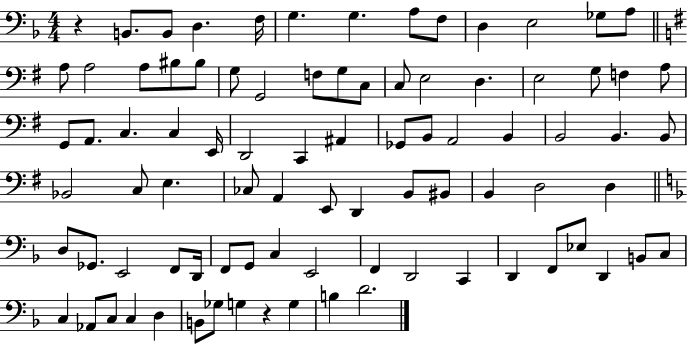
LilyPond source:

{
  \clef bass
  \numericTimeSignature
  \time 4/4
  \key f \major
  r4 b,8. b,8 d4. f16 | g4. g4. a8 f8 | d4 e2 ges8 a8 | \bar "||" \break \key g \major a8 a2 a8 bis8 bis8 | g8 g,2 f8 g8 c8 | c8 e2 d4. | e2 g8 f4 a8 | \break g,8 a,8. c4. c4 e,16 | d,2 c,4 ais,4 | ges,8 b,8 a,2 b,4 | b,2 b,4. b,8 | \break bes,2 c8 e4. | ces8 a,4 e,8 d,4 b,8 bis,8 | b,4 d2 d4 | \bar "||" \break \key d \minor d8 ges,8. e,2 f,8 d,16 | f,8 g,8 c4 e,2 | f,4 d,2 c,4 | d,4 f,8 ees8 d,4 b,8 c8 | \break c4 aes,8 c8 c4 d4 | b,8 ges8 g4 r4 g4 | b4 d'2. | \bar "|."
}